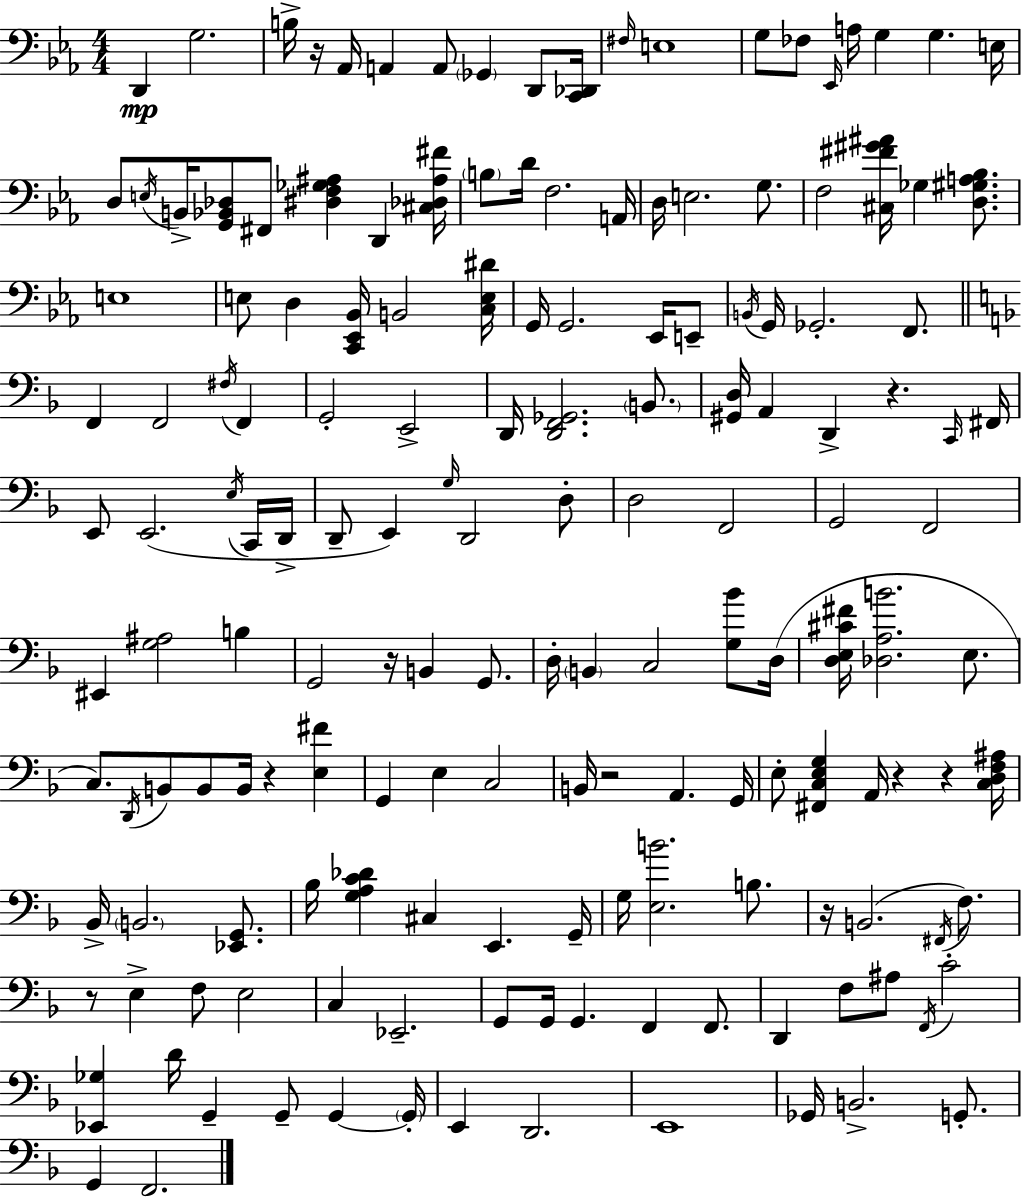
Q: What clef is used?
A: bass